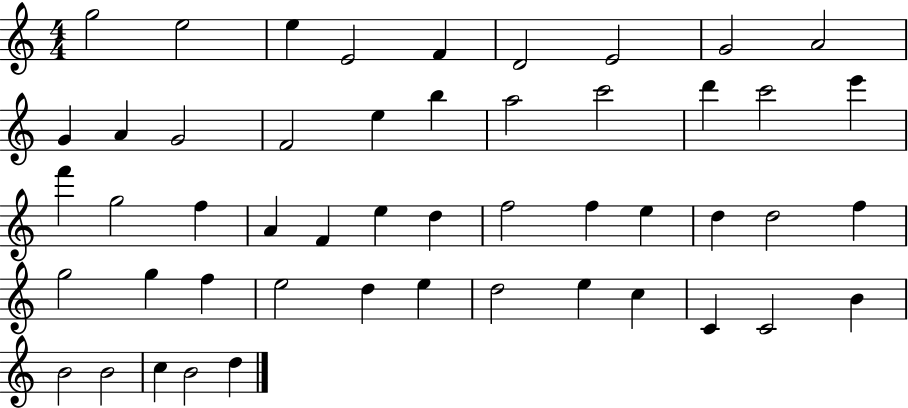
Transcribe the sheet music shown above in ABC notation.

X:1
T:
M:4/4
L:1/8
K:C
g4 e4 | e2 E4 F2 | D4 E4 | G4 A4 |
G2 A2 G4 | F4 e2 b2 | a4 c'4 | d'2 c'4 e'2 |
f'2 g4 f2 | A2 F2 e2 d2 | f4 f2 e2 | d2 d4 f2 |
g4 g2 f2 | e4 d2 e2 | d4 e2 c2 | C2 C4 B2 |
B4 B4 | c2 B4 d2 |]